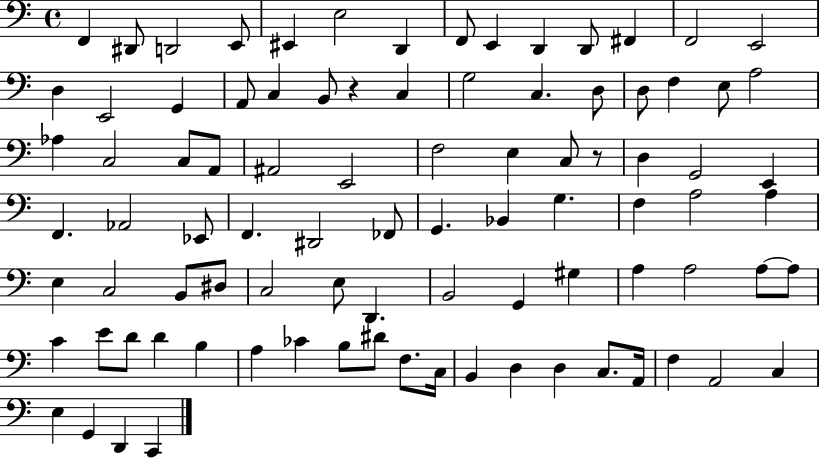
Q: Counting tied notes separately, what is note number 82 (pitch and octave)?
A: A2